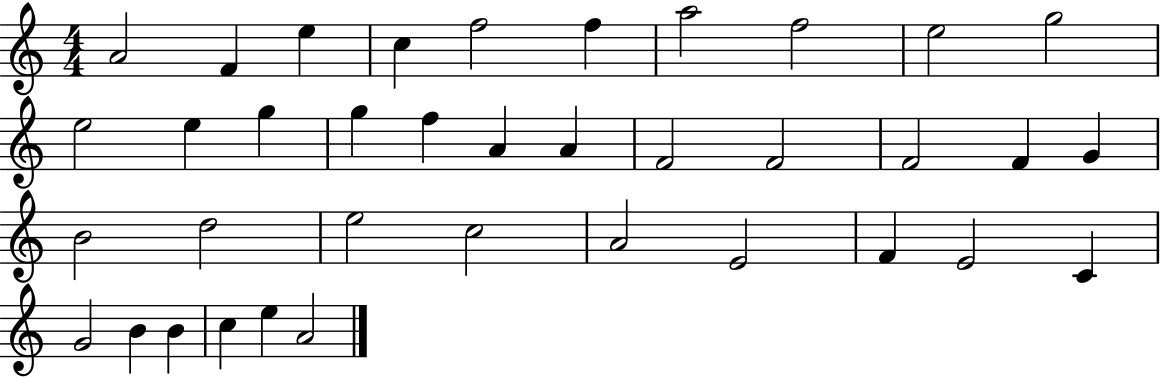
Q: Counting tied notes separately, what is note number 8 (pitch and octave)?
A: F5